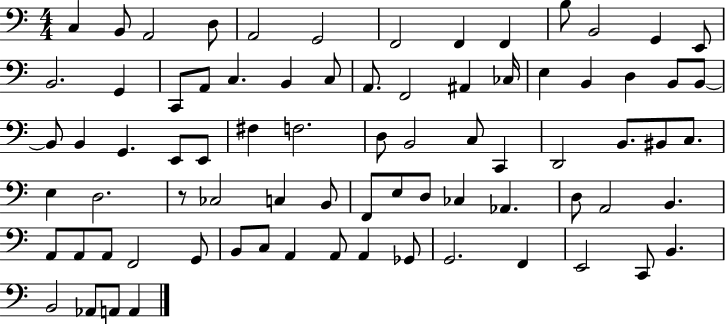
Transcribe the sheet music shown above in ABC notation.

X:1
T:
M:4/4
L:1/8
K:C clef=bass
C,2 B,, A,,4 D, | A,,4 G,,4 | F,,4 F,,2 F,,2 | B, B,,4 G,,2 E,, |
B,,6 G,,2 | C,, A,, C,3 B,,2 C, | A,,3/2 F,,4 ^A,,2 _C,/2 | E,2 B,,2 D,2 B,, B,,- |
B,, B,,2 G,,3 E,, E,, | ^F,2 =F,6 | D, B,,4 C, C,,2 | D,,4 B,,3/2 ^B,, C,3/2 |
E,2 D,6 | z _C,4 =C,2 B,, | F,, E, D, _C,2 _A,,3 | D, A,,4 B,,3 |
A,, A,, A,, F,,4 G,, | B,, C, A,,2 A,, A,,2 _G,, | G,,6 F,,2 | E,,4 C,, B,,3 |
B,,4 _A,, =A,, =A,,2 |]